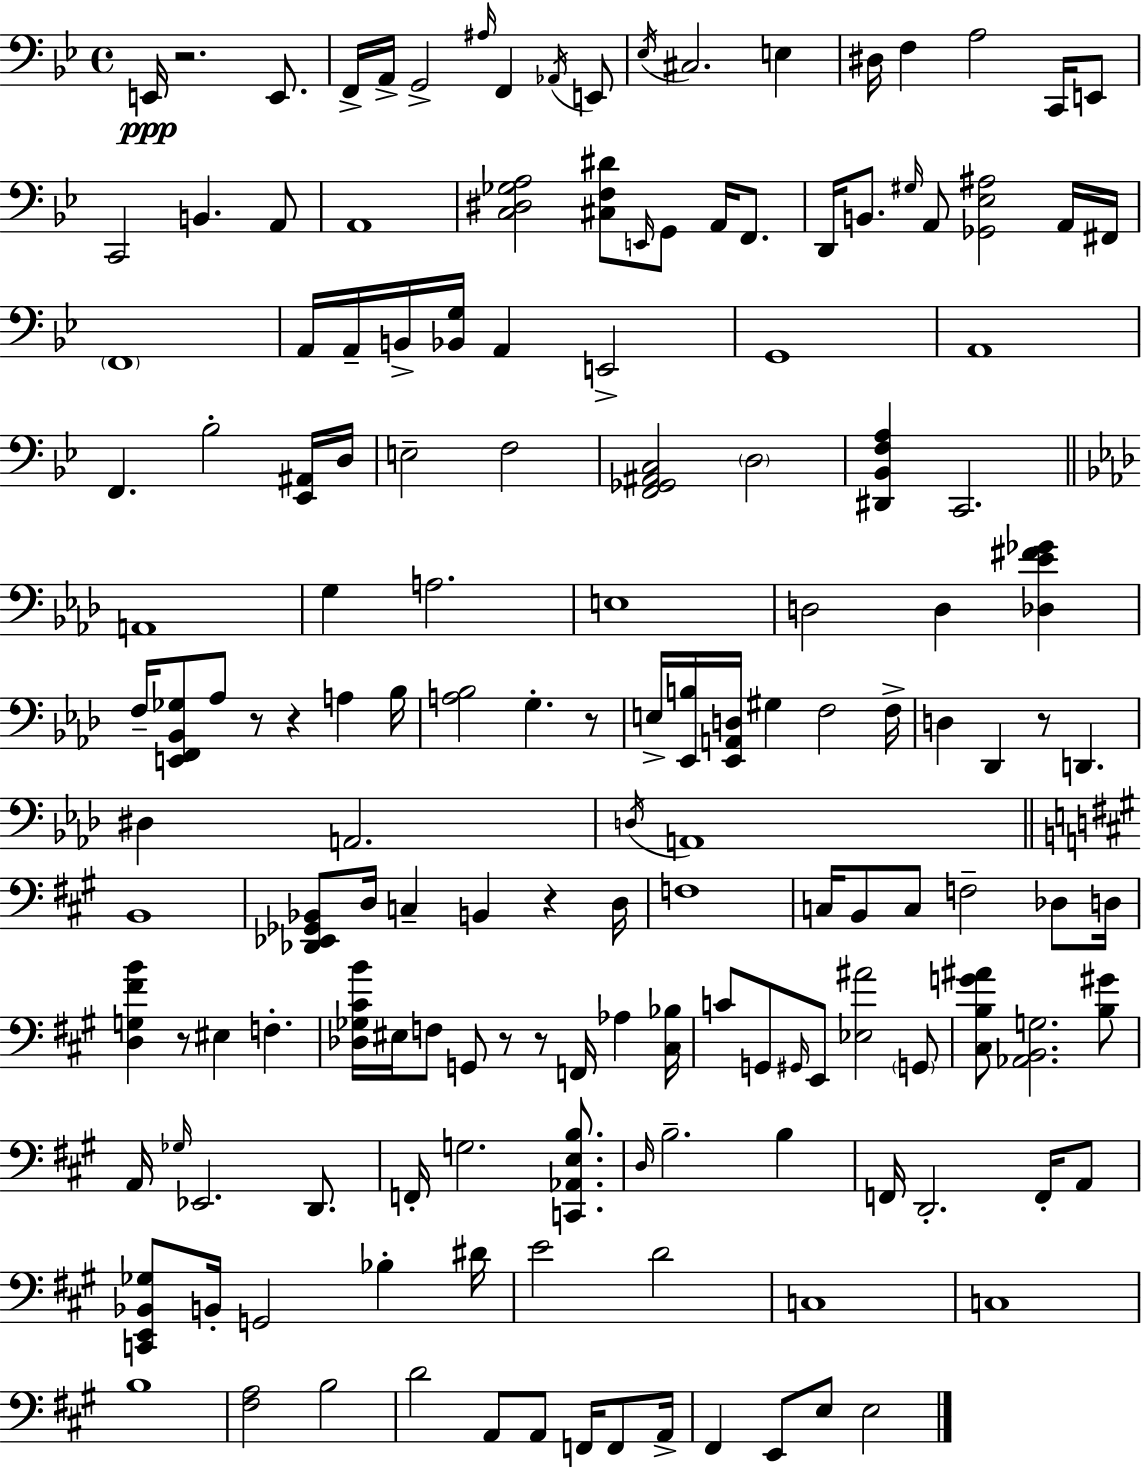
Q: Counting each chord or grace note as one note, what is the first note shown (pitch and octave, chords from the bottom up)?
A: E2